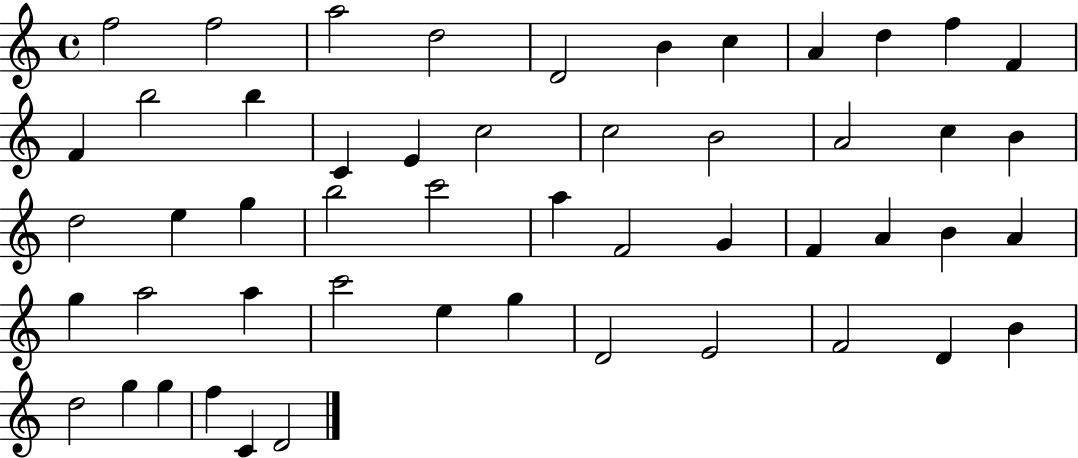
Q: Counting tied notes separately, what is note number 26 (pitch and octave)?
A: B5